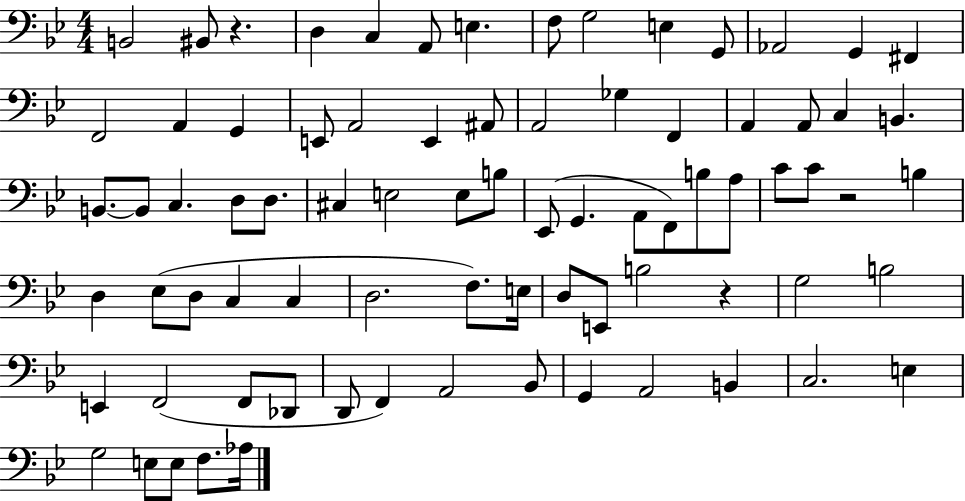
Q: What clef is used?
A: bass